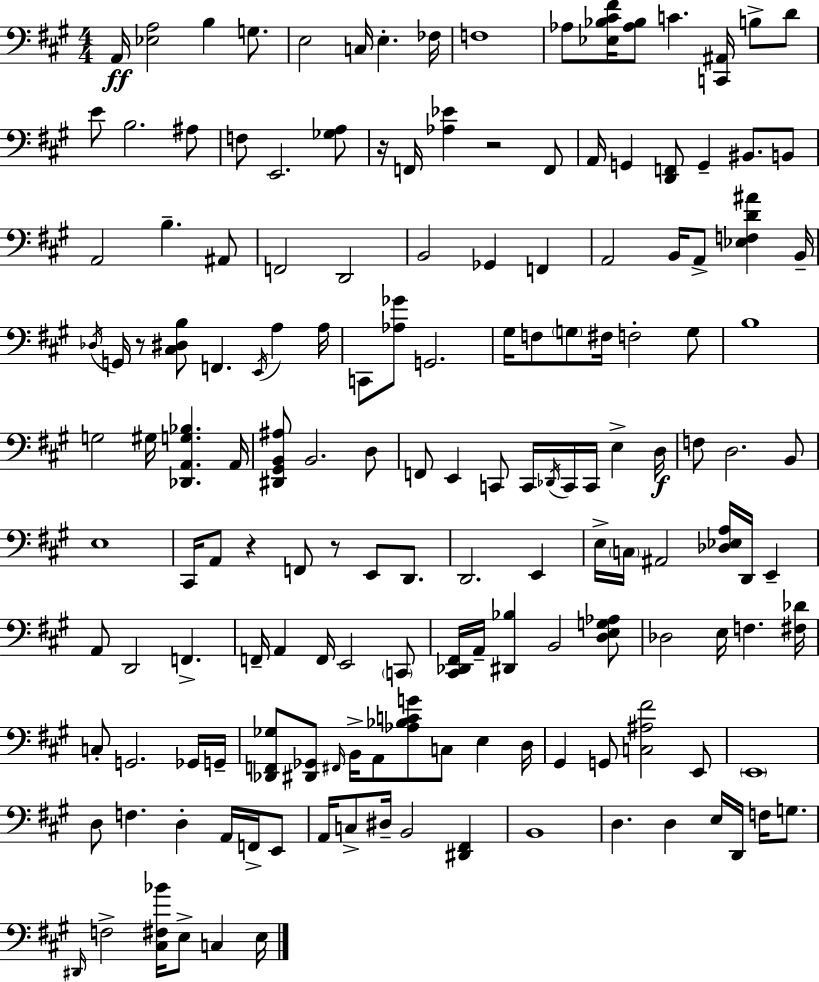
{
  \clef bass
  \numericTimeSignature
  \time 4/4
  \key a \major
  a,16\ff <ees a>2 b4 g8. | e2 c16 e4.-. fes16 | f1 | aes8 <ees bes cis' fis'>16 <aes bes>8 c'4. <c, ais,>16 b8-> d'8 | \break e'8 b2. ais8 | f8 e,2. <ges a>8 | r16 f,16 <aes ees'>4 r2 f,8 | a,16 g,4 <d, f,>8 g,4-- bis,8. b,8 | \break a,2 b4.-- ais,8 | f,2 d,2 | b,2 ges,4 f,4 | a,2 b,16 a,8-> <ees f d' ais'>4 b,16-- | \break \acciaccatura { des16 } g,16 r8 <cis dis b>8 f,4. \acciaccatura { e,16 } a4 a16 | c,8 <aes ges'>8 g,2. | gis16 f8 \parenthesize g8 fis16 f2-. g8 | b1 | \break g2 gis16 <des, a, g bes>4. a,16 | <dis, gis, b, ais>8 b,2. d8 | f,8 e,4 c,8 c,16 \acciaccatura { des,16 } c,16 c,16 e4-> d16\f | f8 d2. b,8 | \break e1 | cis,16 a,8 r4 f,8 r8 e,8 d,8. | d,2. e,4 | e16-> \parenthesize c16 ais,2 <des ees a>16 d,16 e,4-- | \break a,8 d,2 f,4.-> | f,16-- a,4 f,16 e,2 \parenthesize c,8 | <cis, des, fis,>16 a,16-- <dis, bes>4 b,2 <d e g aes>8 | des2 e16 f4. <fis des'>16 | \break c8-. g,2. ges,16 g,16-- | <des, f, ges>8 <dis, ges,>8 \grace { fis,16 } b,16-> a,8 <aes bes c' g'>8 c8 e4 d16 | gis,4 g,8 <c ais fis'>2 e,8 | \parenthesize e,1 | \break d8 f4. d4-. a,16 f,16-> e,8 | a,16 c8-> dis16-- b,2 <dis, fis,>4 | b,1 | d4. d4 e16 d,16 f16 g8. | \break \grace { dis,16 } f2-> <cis fis bes'>16 e8-> c4 e16 | \bar "|."
}